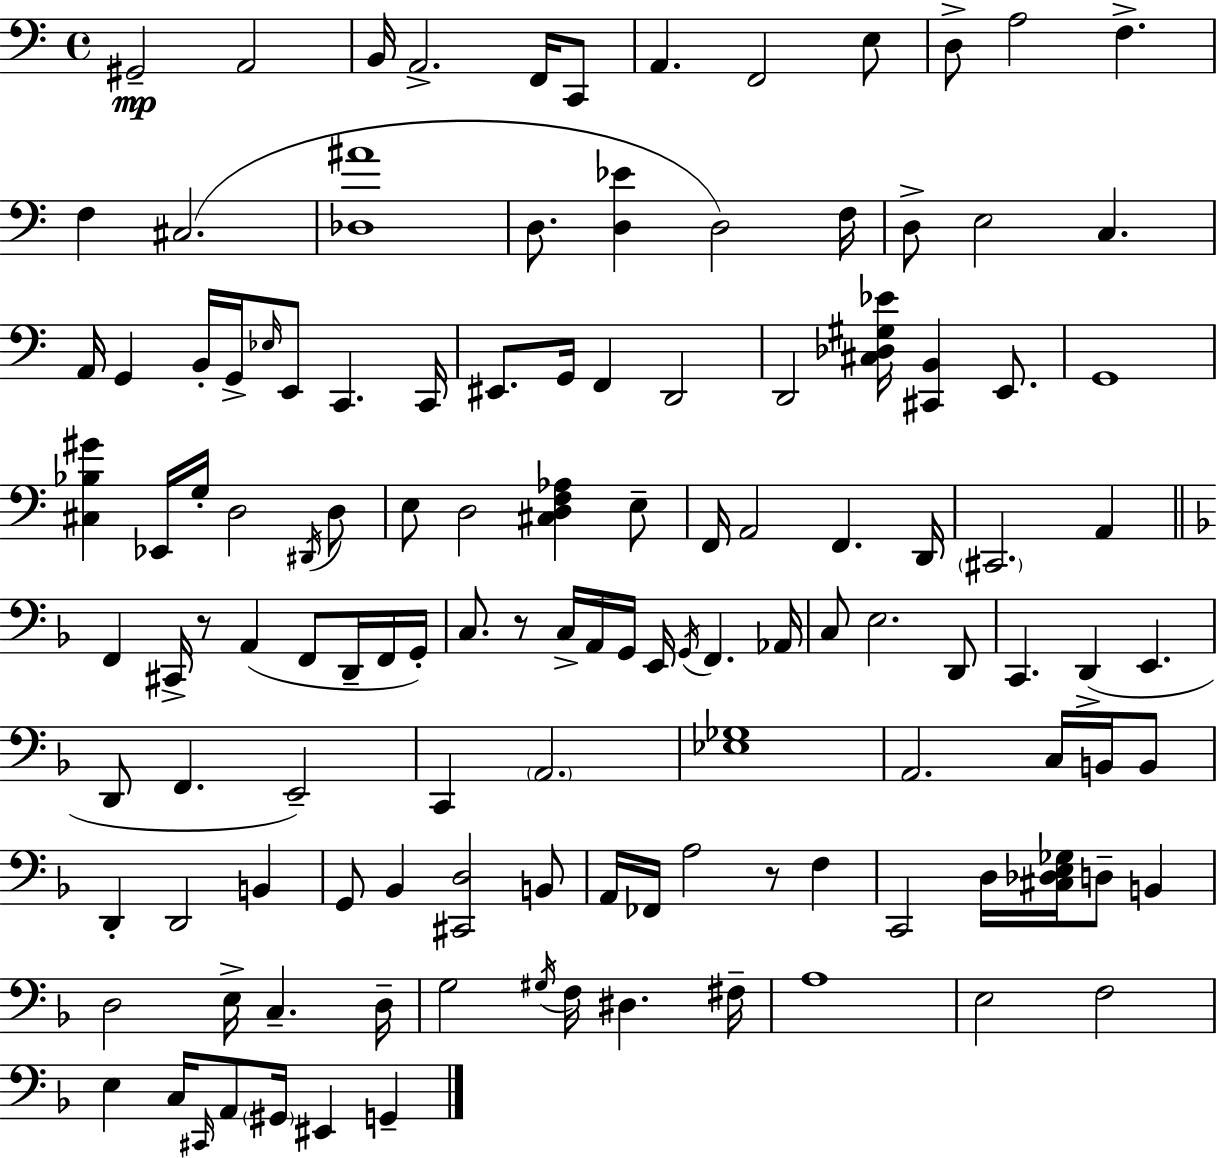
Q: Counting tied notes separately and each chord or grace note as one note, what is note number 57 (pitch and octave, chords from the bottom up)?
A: C#2